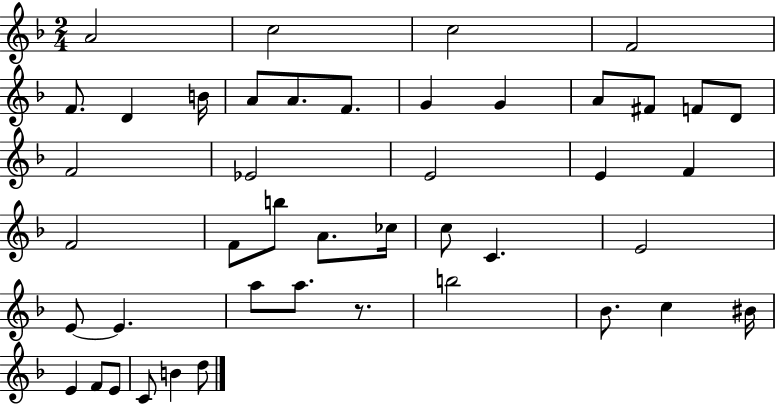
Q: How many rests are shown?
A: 1